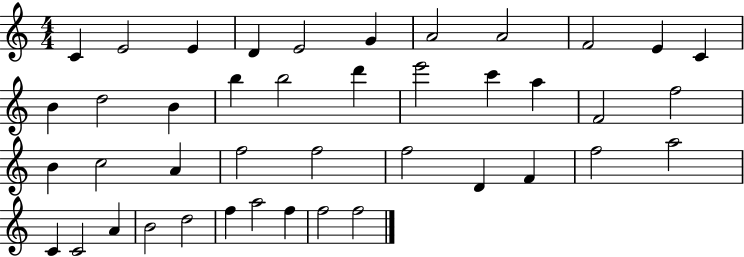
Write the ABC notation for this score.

X:1
T:
M:4/4
L:1/8
K:C
C2 E4 E2 | D2 E4 G2 | A4 A4 | F4 E2 C2 |
B2 d4 B2 | b2 b4 d'2 | e'4 c'2 a2 | F4 f4 |
B2 c4 A2 | f4 f4 | f4 D2 F2 | f4 a4 |
C2 C4 A2 | B4 d4 | f2 a4 f2 | f4 f4 |]